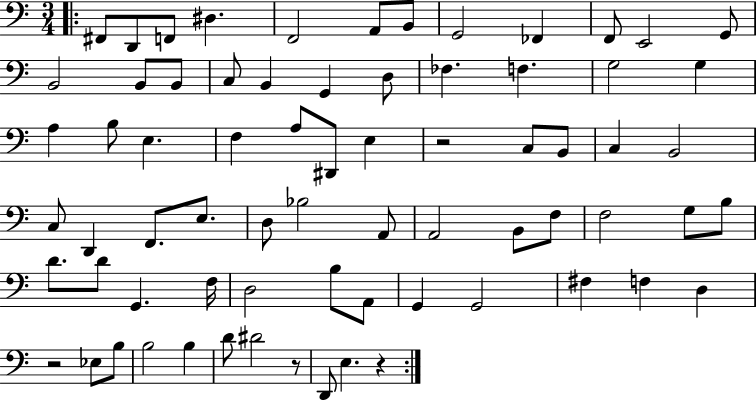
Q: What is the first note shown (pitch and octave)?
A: F#2